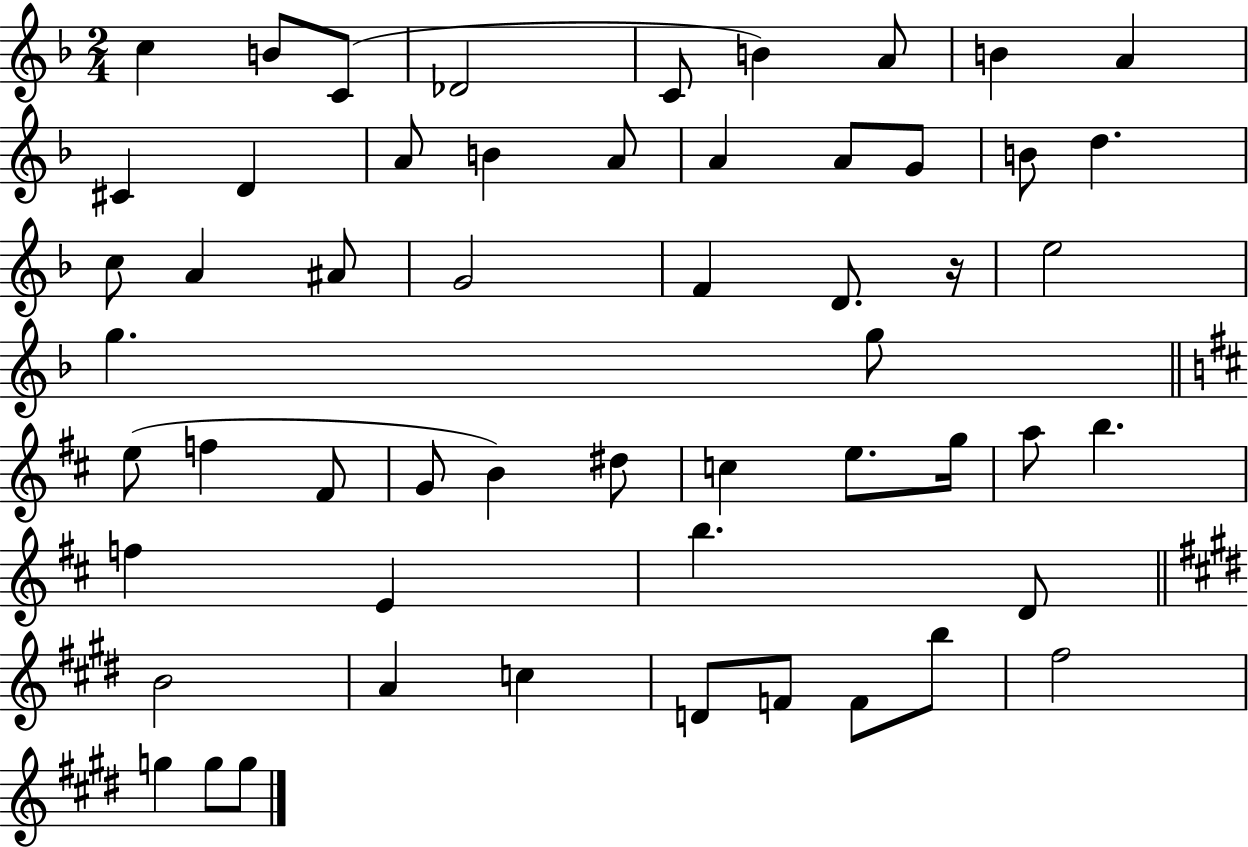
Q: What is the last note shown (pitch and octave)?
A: G5